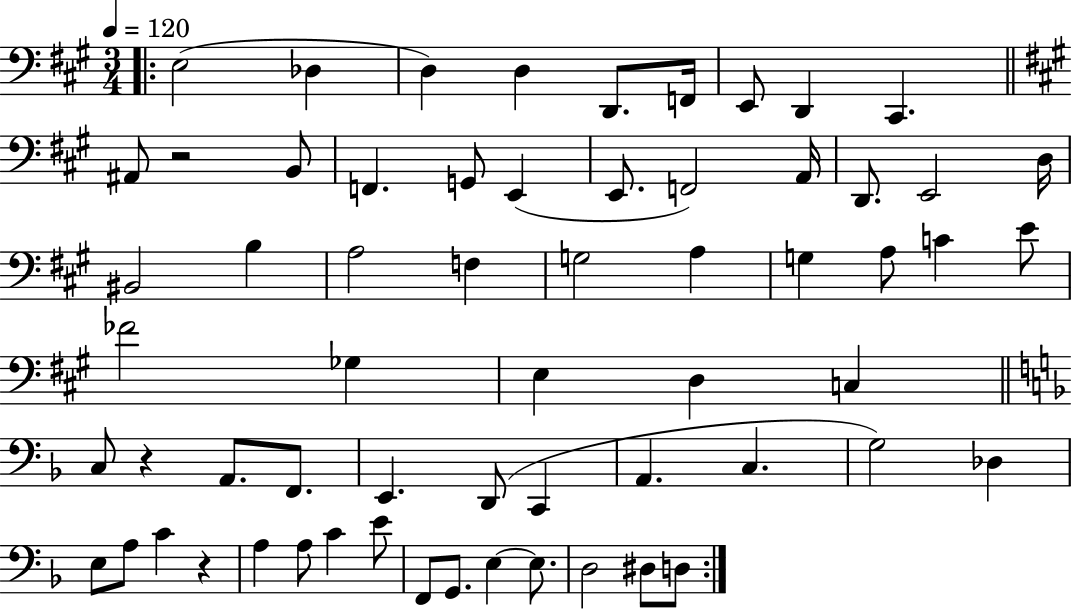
X:1
T:
M:3/4
L:1/8
Q:1/4=120
K:A clef=bass
|: (E,4 _D,2 | D,2) D,2 D,,3/2 =F,,/2 | E,, D,,2 C,,3 ||
K:A clef=bass
^A,, z4 B,, | =F,,3 =G,, (E,,2 | E,,3/2 =F,,4) A,,/2 | D,,3/2 E,,4 D,/2 |
^B,,4 =B,2 | A,4 =F,2 | =G,4 A,2 | =G,2 A, =C2 E |
_F4 _G,2 | E,2 D,2 =C,2 ||
K:Dm clef=bass
C, z2 A,,3/2 F,,3/2 | E,,3 (D,, C,,2 | A,,3 C,3 | G,4) _D,2 |
E, A, C2 z2 | A,2 A, C2 E | F,, G,,3/2 E,2- E,3/2 | D,4 ^D, =D, :|